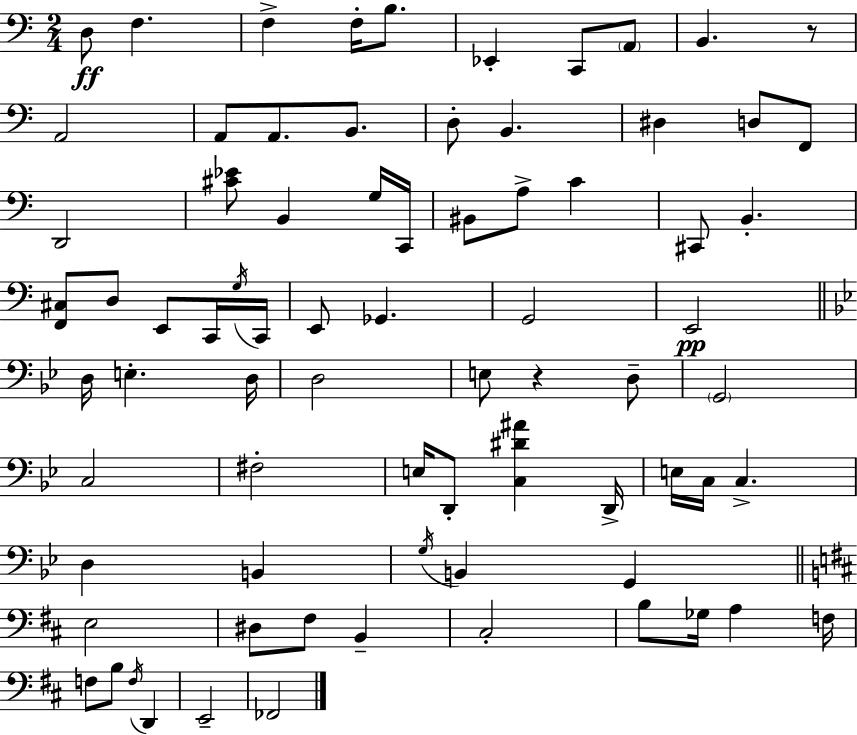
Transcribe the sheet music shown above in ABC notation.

X:1
T:
M:2/4
L:1/8
K:Am clef=bass
!ff!D, F,3 | !accent!F,2 .F,/2 B,3/2 | ._E,,2 C,, A,, | B,,3 z |
A,,4 | A,, A,,3/2 B,,3/2 | .D, B,,3 | ^D,2 =D, F,, |
D,,4 | [^C_E] B,,2 G,/2 =C,,/2 | ^B,, !accent!A, C2 | ^C,, .B,,3 |
[F,,^C,] D, E,, =C,,/2 {/G,/2} =C,,/2 | E,, _G,,3 | G,,4 | !pp!E,,4 ||
K:Gm clef=bass
D,/2 .=E,3 D,/2 | D,4 | =E, z2 !tenuto!D, | G,,4 |
C,4 | .^F,4 | =E,/2 .D,, [C,^D^A]2 !accent!=D,,/2 | =E,/2 C,/2 !accent!C,3 |
D,2 =B,,2 | {/G,/2} =B,,2 G,,2 ||
K:Bm clef=bass
E,4 | ^D, F, !tenuto!B,,2 | .C,4 | B, _G,/2 A,2 =F,/2 |
=F, B, {/=F,/2} D,,2 | !tenuto!E,,4 | _F,,4 |]